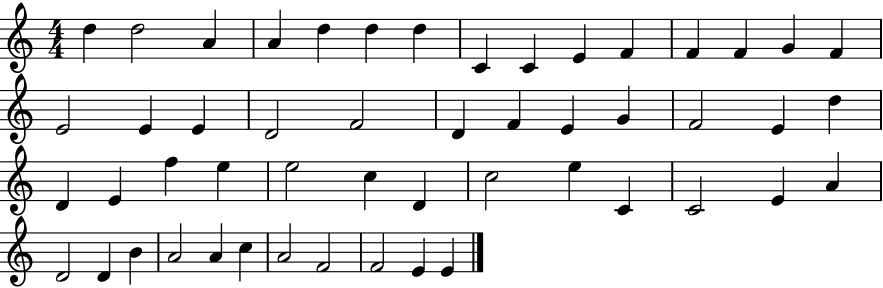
D5/q D5/h A4/q A4/q D5/q D5/q D5/q C4/q C4/q E4/q F4/q F4/q F4/q G4/q F4/q E4/h E4/q E4/q D4/h F4/h D4/q F4/q E4/q G4/q F4/h E4/q D5/q D4/q E4/q F5/q E5/q E5/h C5/q D4/q C5/h E5/q C4/q C4/h E4/q A4/q D4/h D4/q B4/q A4/h A4/q C5/q A4/h F4/h F4/h E4/q E4/q